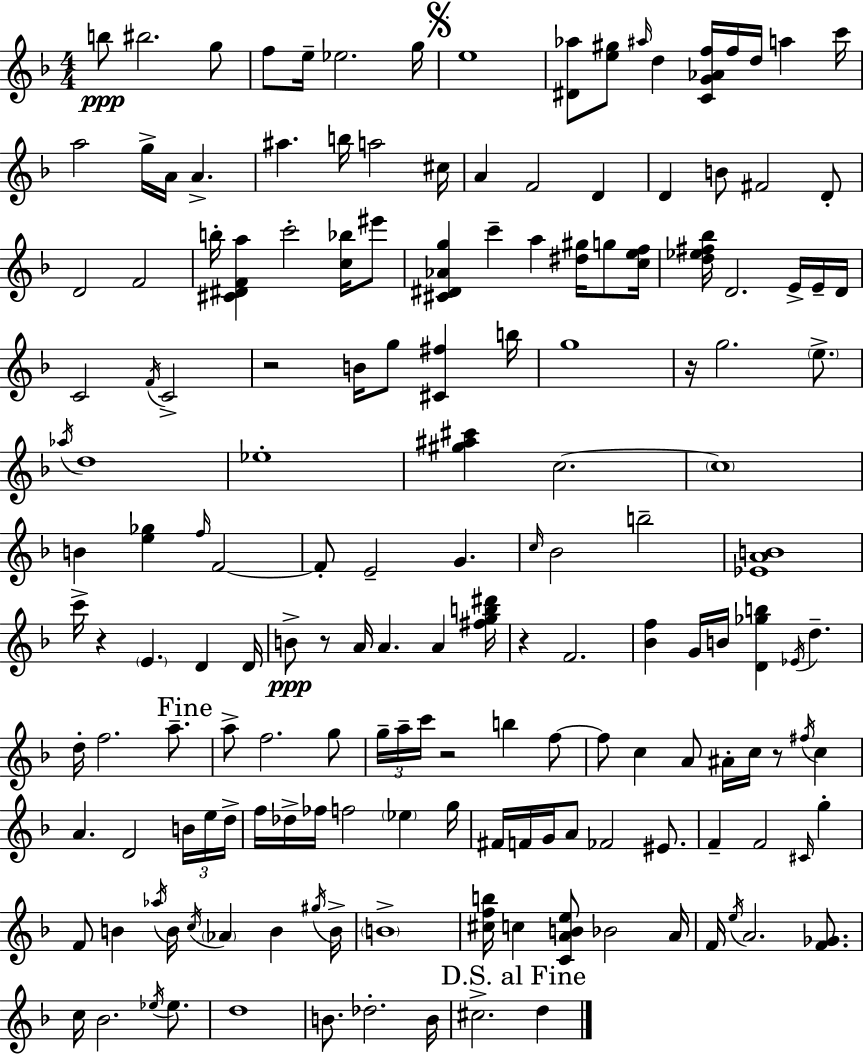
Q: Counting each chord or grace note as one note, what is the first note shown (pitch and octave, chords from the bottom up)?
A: B5